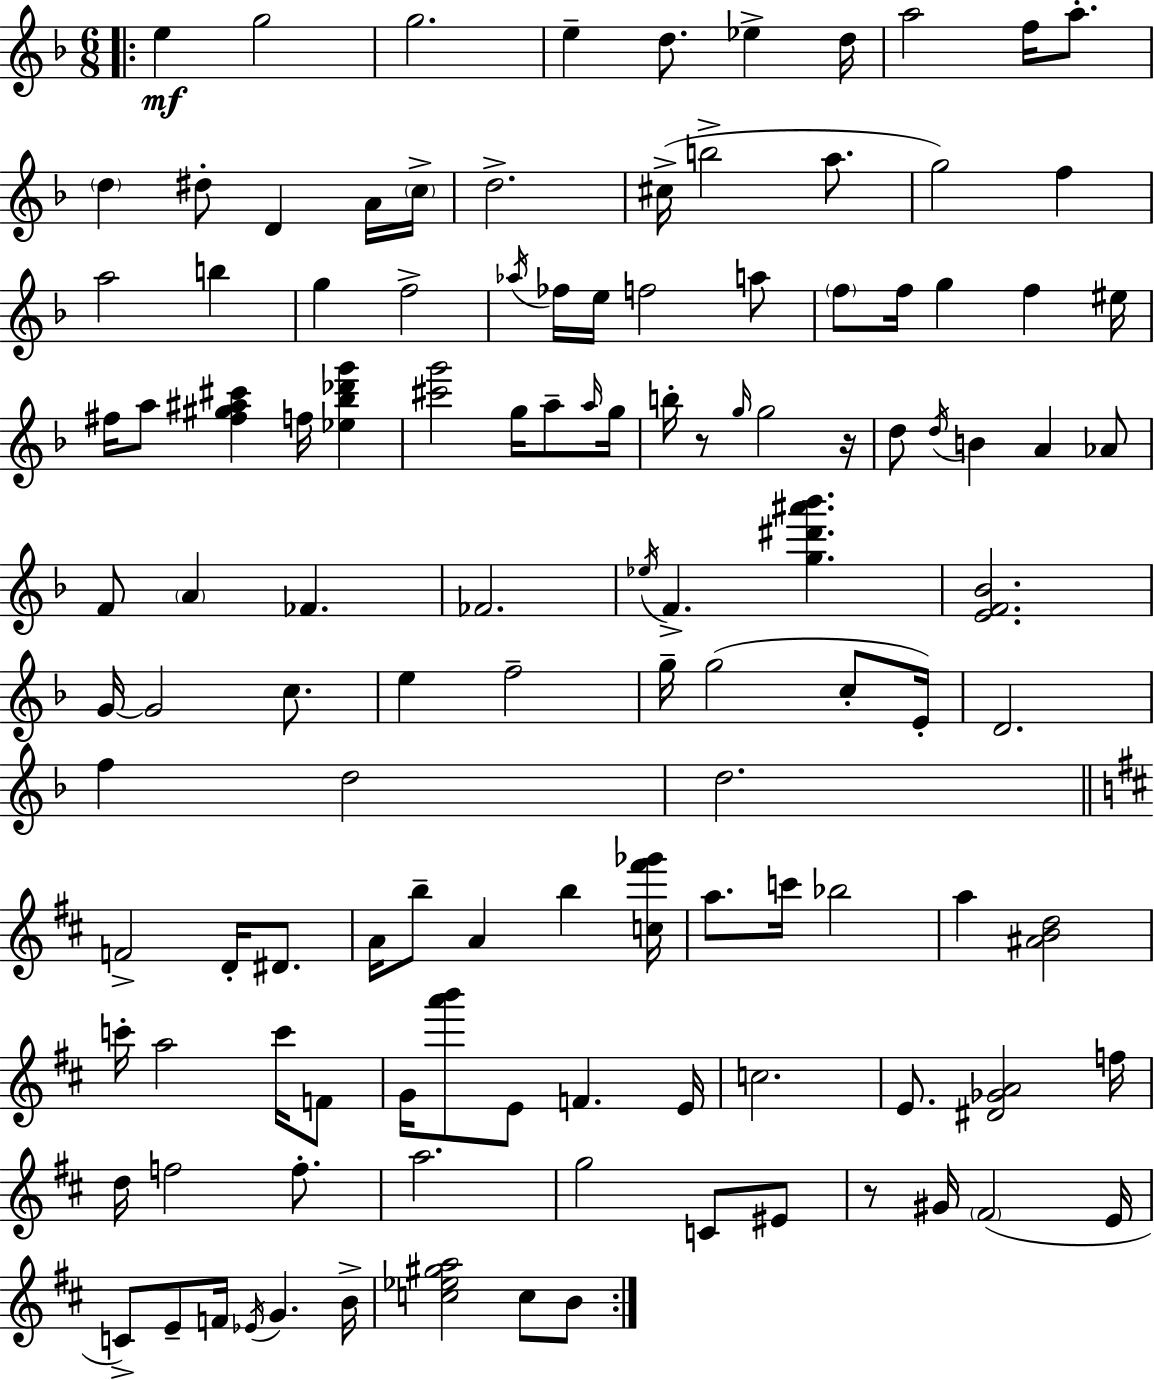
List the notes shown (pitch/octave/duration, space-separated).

E5/q G5/h G5/h. E5/q D5/e. Eb5/q D5/s A5/h F5/s A5/e. D5/q D#5/e D4/q A4/s C5/s D5/h. C#5/s B5/h A5/e. G5/h F5/q A5/h B5/q G5/q F5/h {Ab5/s} Fb5/s E5/s F5/h A5/e F5/e F5/s G5/q F5/q E#5/s F#5/s A5/e [F#5,G#5,A#5,C#6]/q F5/s [Eb5,Bb5,Db6,G6]/q [C#6,G6]/h G5/s A5/e {A5/s} G5/s B5/s R/e {G5/s} G5/h R/s D5/e {D5/s} B4/q A4/q Ab4/e F4/e A4/q Fb4/q. Fb4/h. {Eb5/s} F4/q. [G5,D#6,A#6,Bb6]/q. [E4,F4,Bb4]/h. G4/s G4/h C5/e. E5/q F5/h G5/s G5/h C5/e E4/s D4/h. F5/q D5/h D5/h. F4/h D4/s D#4/e. A4/s B5/e A4/q B5/q [C5,F#6,Gb6]/s A5/e. C6/s Bb5/h A5/q [A#4,B4,D5]/h C6/s A5/h C6/s F4/e G4/s [A6,B6]/e E4/e F4/q. E4/s C5/h. E4/e. [D#4,Gb4,A4]/h F5/s D5/s F5/h F5/e. A5/h. G5/h C4/e E#4/e R/e G#4/s F#4/h E4/s C4/e E4/e F4/s {Eb4/s} G4/q. B4/s [C5,Eb5,G#5,A5]/h C5/e B4/e